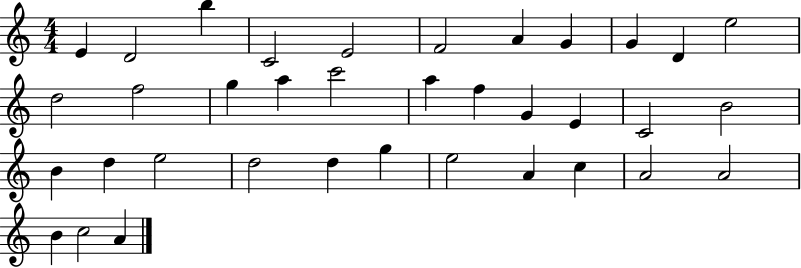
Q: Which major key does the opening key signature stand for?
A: C major